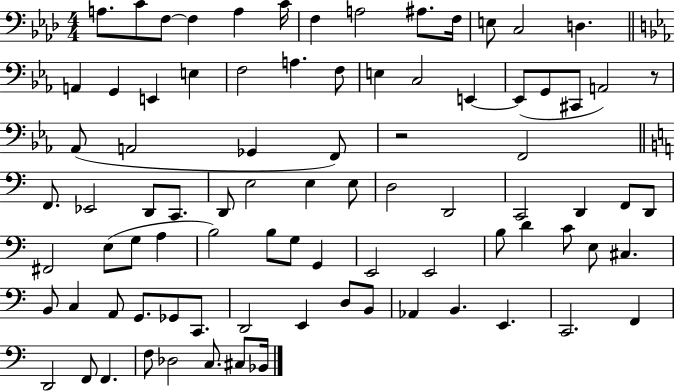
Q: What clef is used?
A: bass